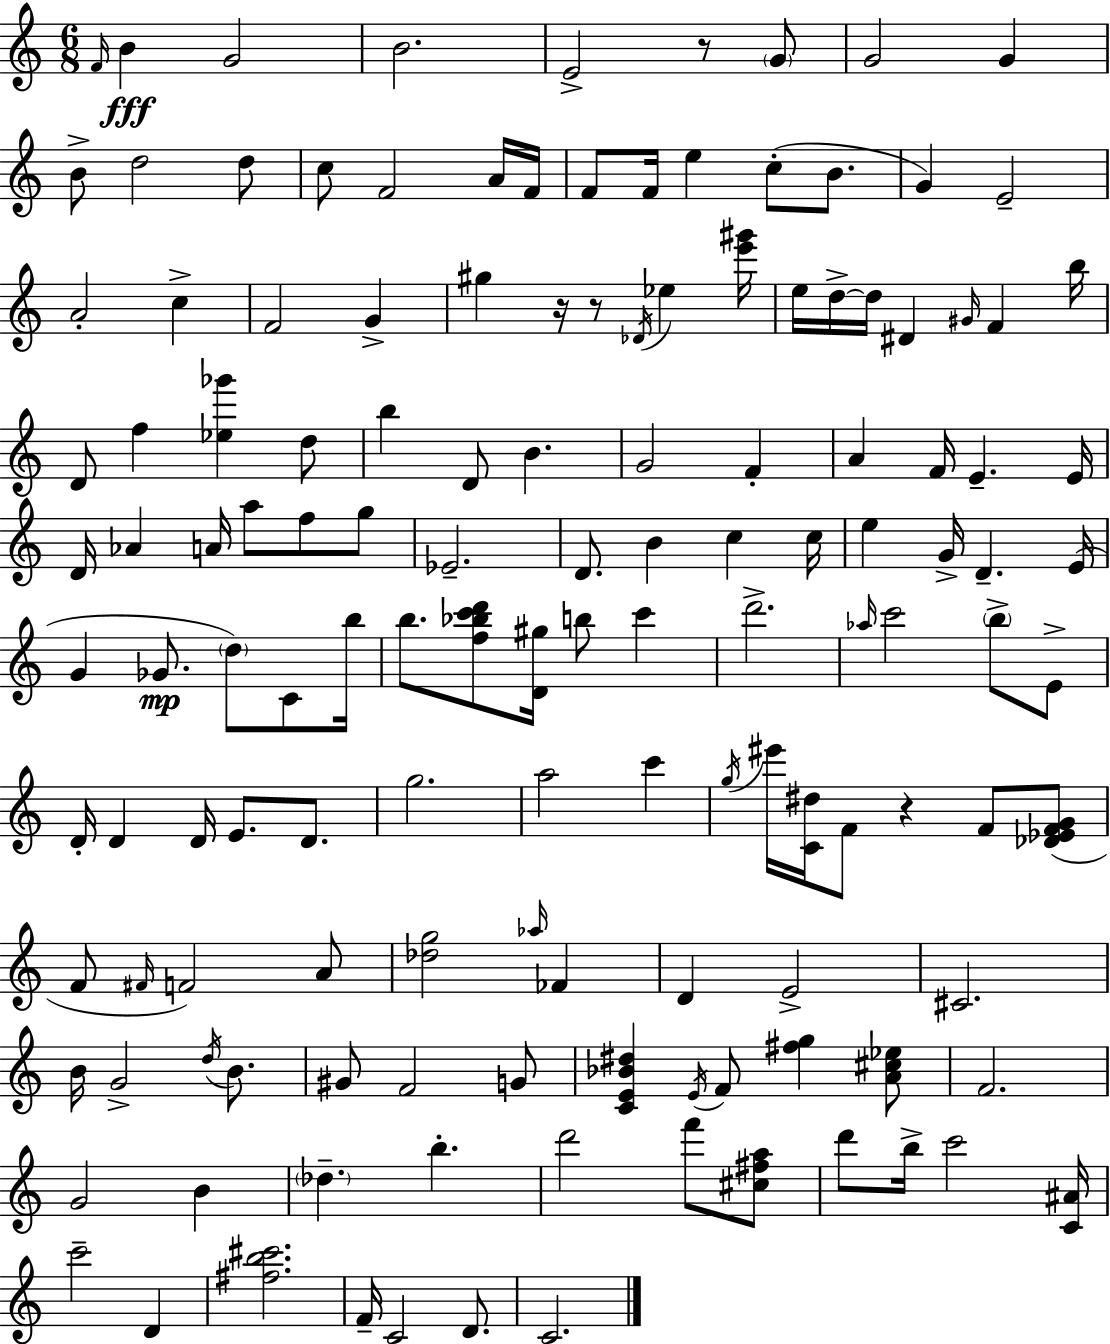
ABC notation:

X:1
T:
M:6/8
L:1/8
K:Am
{F/2} !fff!B2 G4 | B6 | !accent!E4 z G | G4 G2 |
!accent!B d4 d | c F4 A/2 F/2 | F F/2 e2 (.c B3/2 | G2) !tenuto!E4 |
.A4 !accent!c2 | F4 !accent!G2 | ^g2 z/2 z {/_D/2} _e2 [=e'^g']/2 | e/2 !accent!d/2- d/2 ^D2 {^G/2} F2 b/2 |
D f2 [_e_g']2 d | b2 D B3 | G4 .F2 | A2 F/2 !tenuto!E3 E/2 |
D/2 _A2 =A/2 =a f g | !tenuto!_E6 | D3/2 B2 c2 c/2 | e2 !accent!G/2 !tenuto!D3 (E/2 |
G2 !mp!_G3/2 d) C b/2 | b3/2 [f_bc'd'] [D^g]/2 =b c'2 | !accent!d'6 | {_a/2} c'4 !accent!b !accent!E |
.D/2 D2 D/2 E3/2 D3/2 | g6 | a4 c'2 | {/g/2} ^e'/2 [C^d]/2 F z2 F ([_D_EFG] |
F {^F/2} =F4) A | [_dg]4 {_a/2} _F2 | D2 !accent!E4 | ^C6 |
B/2 !accent!G4 {/d/2} B3/2 | ^G F4 =G | [CE_B^d]2 {/E/2} F [^fg]2 [A^c_e] | F6 |
G4 B2 | !tenuto!_d3 .b3 | d'4 f' [^c^fa] | d' !accent!b/2 c'4 [C^A]/2 |
!tenuto!c'4 D2 | [^fb^c']6 | !tenuto!F/2 C4 D3/2 | C6 |]